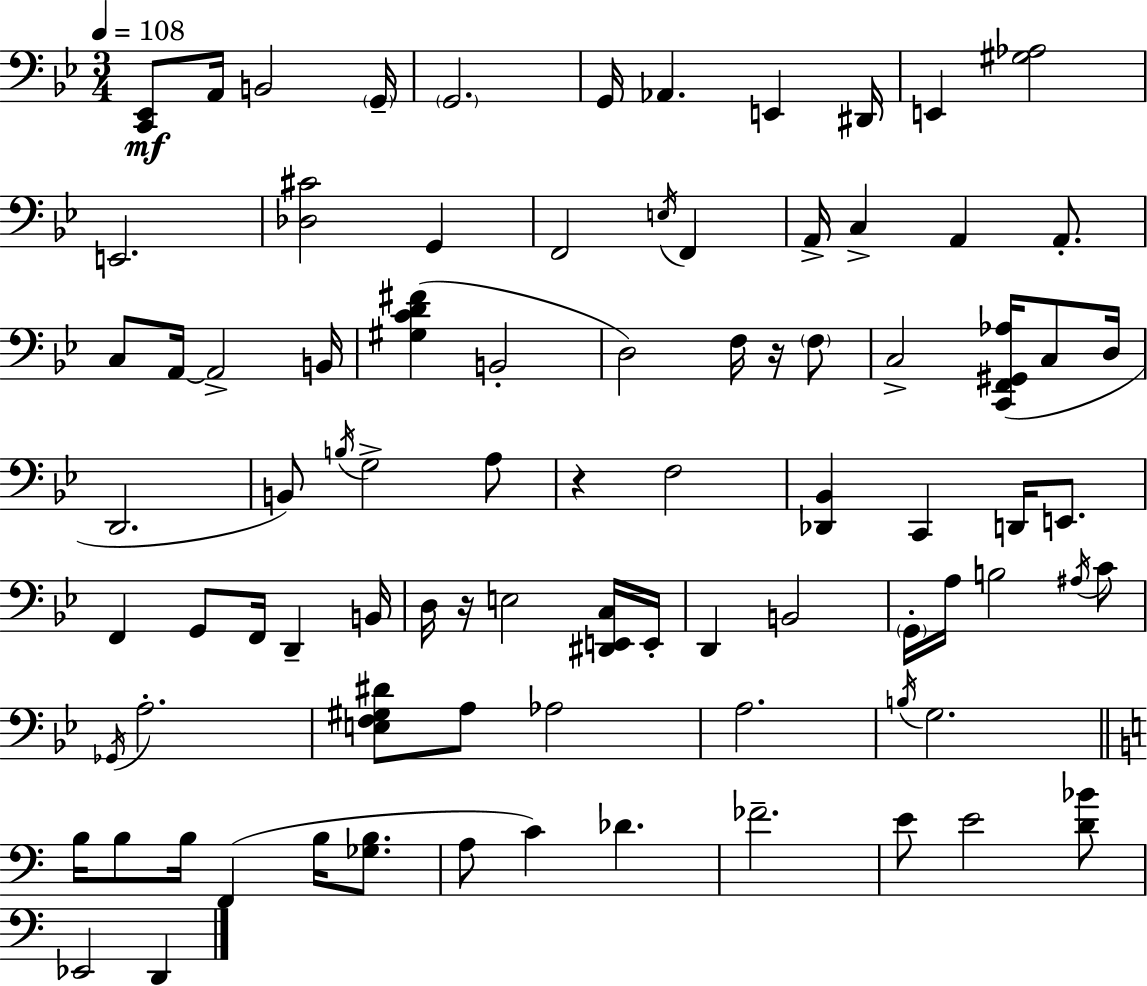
{
  \clef bass
  \numericTimeSignature
  \time 3/4
  \key bes \major
  \tempo 4 = 108
  <c, ees,>8\mf a,16 b,2 \parenthesize g,16-- | \parenthesize g,2. | g,16 aes,4. e,4 dis,16 | e,4 <gis aes>2 | \break e,2. | <des cis'>2 g,4 | f,2 \acciaccatura { e16 } f,4 | a,16-> c4-> a,4 a,8.-. | \break c8 a,16~ a,2-> b,16 | <gis c' d' fis'>4( b,2-. | d2) f16 r16 \parenthesize f8 | c2-> <c, f, gis, aes>16( c8 d16 | \break d,2. | b,8) \acciaccatura { b16 } g2-> a8 | r4 f2 | <des, bes,>4 c,4 d,16 e,8. | \break f,4 g,8 f,16 d,4-- b,16 | d16 r16 e2 <dis, e, c>16 e,16-. | d,4 b,2 | \parenthesize g,16-. a16 b2 \acciaccatura { ais16 } c'8 | \break \acciaccatura { ges,16 } a2.-. | <e f gis dis'>8 a8 aes2 | a2. | \acciaccatura { b16 } g2. | \break \bar "||" \break \key c \major b16 b8 b16 f,4( b16 <ges b>8. | a8 c'4) des'4. | fes'2.-- | e'8 e'2 <d' bes'>8 | \break ees,2 d,4 | \bar "|."
}